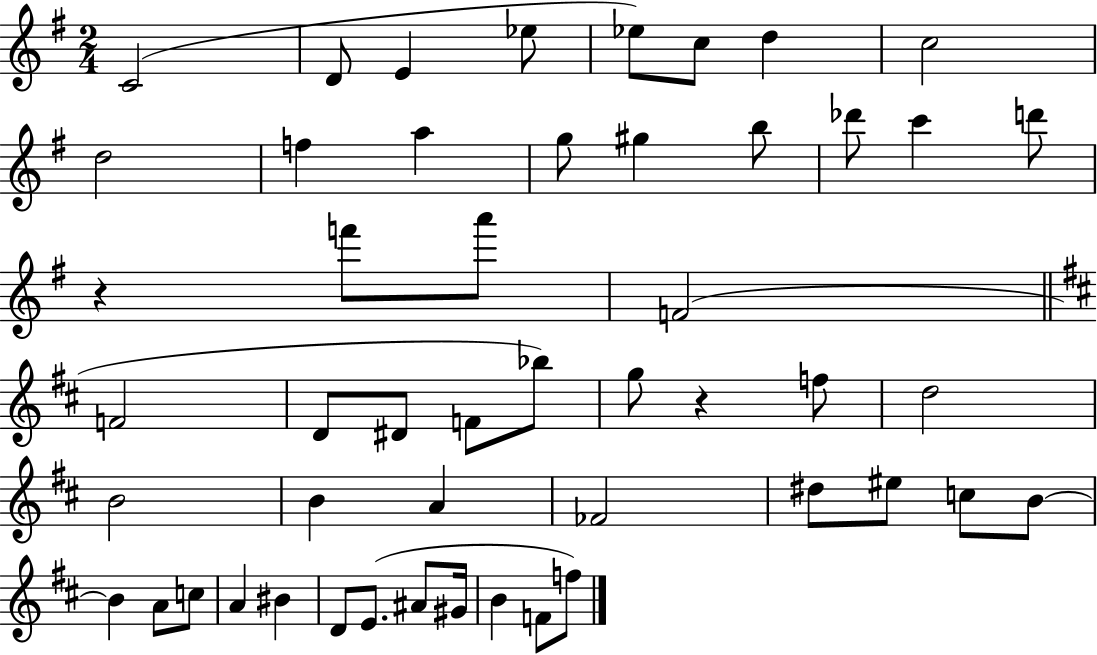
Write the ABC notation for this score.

X:1
T:
M:2/4
L:1/8
K:G
(C4 | D E2 _e | _e) c d2 | c4 |
d4 | =f2 a2 | g ^g2 b | _d' c'2 =d' |
z2 =f' a' | (=F4 ||
K:D
=F4 | D ^D =F _b) | g z2 =f | d4 |
B4 | B2 A2 | _F4 | ^d ^e =c B- |
B2 A =c | A2 ^B2 | D (E3/2 ^A ^G/2 | B2 =F =f) |]